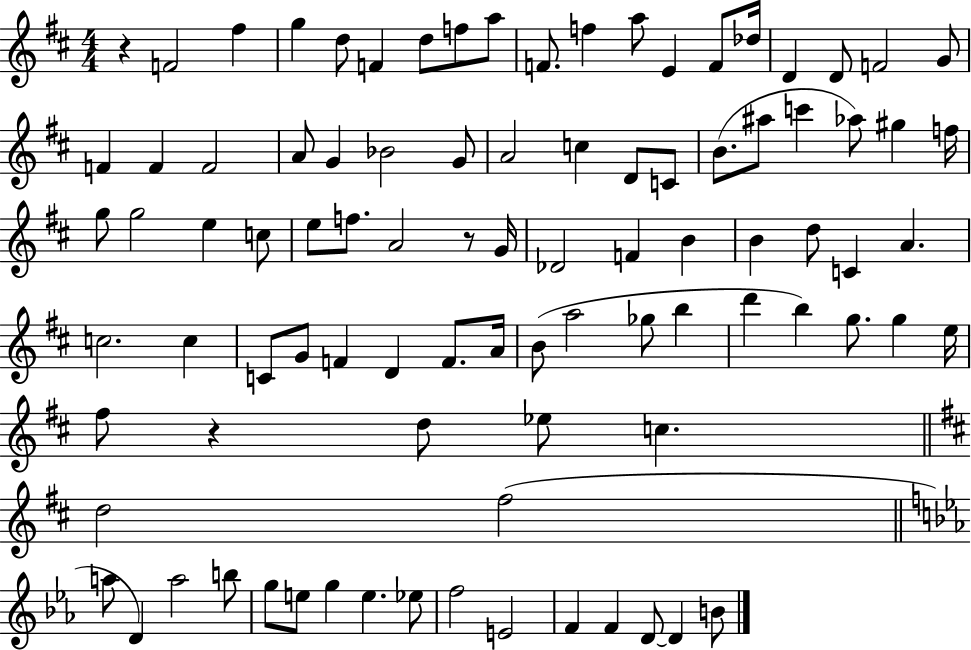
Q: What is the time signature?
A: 4/4